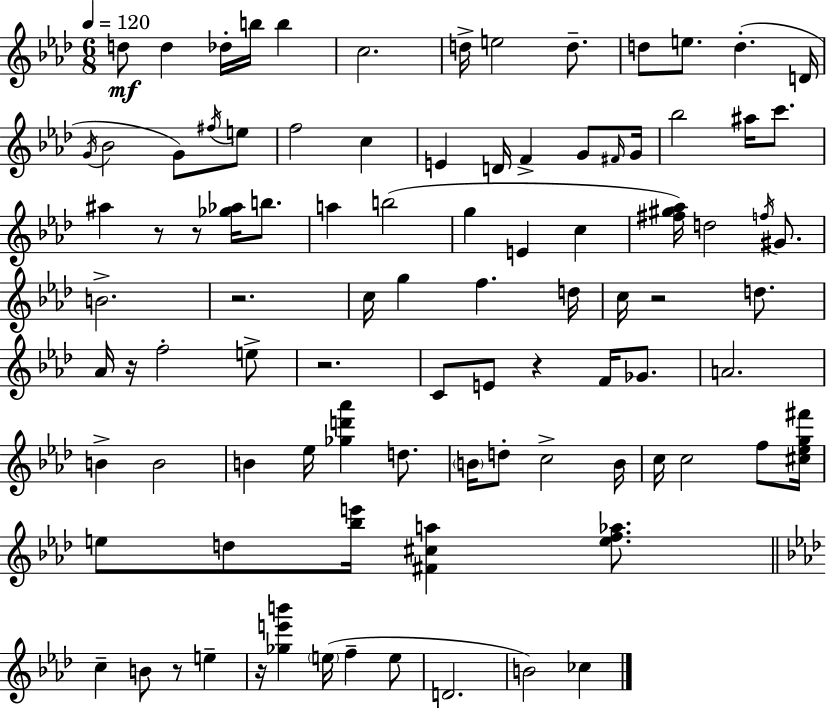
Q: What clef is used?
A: treble